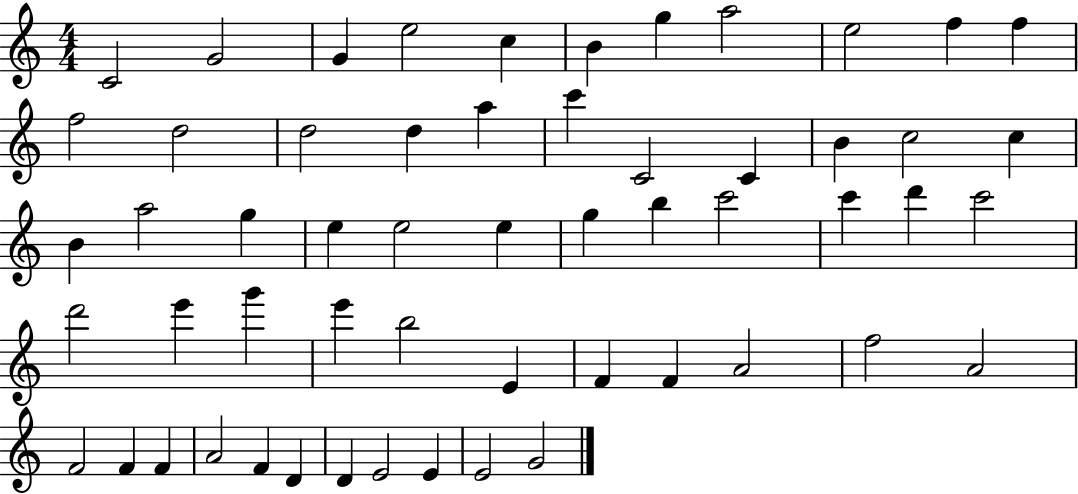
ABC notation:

X:1
T:
M:4/4
L:1/8
K:C
C4 G4 | G2 e4 c2 | B2 g2 a4 | e4 f2 f2 |
f4 d4 | d4 d2 a2 | c'2 C4 C2 | B2 c4 c2 |
B2 a4 g2 | e2 e4 e2 | g2 b2 c'4 | c'2 d'2 c'4 |
d'4 e'2 g'2 | e'2 b4 E2 | F2 F2 A4 | f4 A4 |
F4 F2 F2 | A4 F2 D2 | D2 E4 E2 | E4 G4 |]